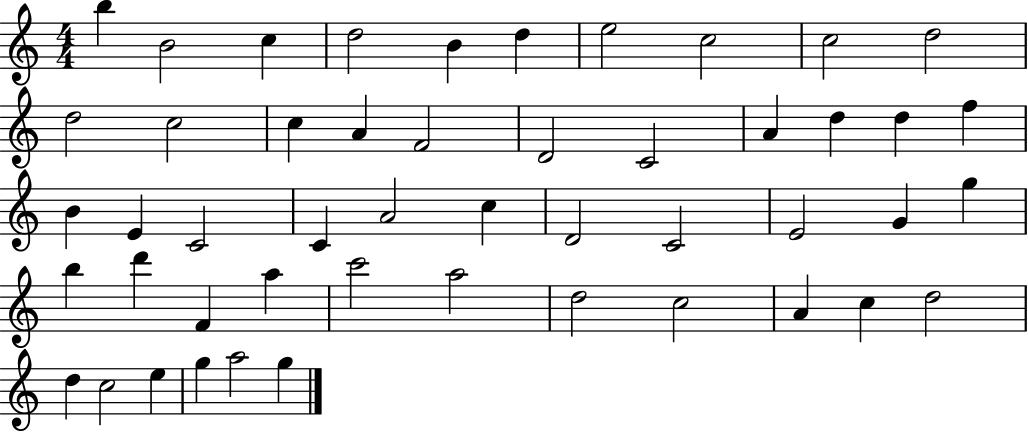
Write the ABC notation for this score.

X:1
T:
M:4/4
L:1/8
K:C
b2 B4 c2 | d4 B2 d2 | e4 c4 | c4 d4 |
d4 c4 | c2 A2 F4 | D4 C4 | A2 d2 d2 f2 |
B2 E2 C4 | C2 A4 c2 | D4 C4 | E4 G2 g2 |
b2 d'2 F2 a2 | c'4 a4 | d4 c4 | A2 c2 d4 |
d2 c4 e2 | g2 a4 g2 |]